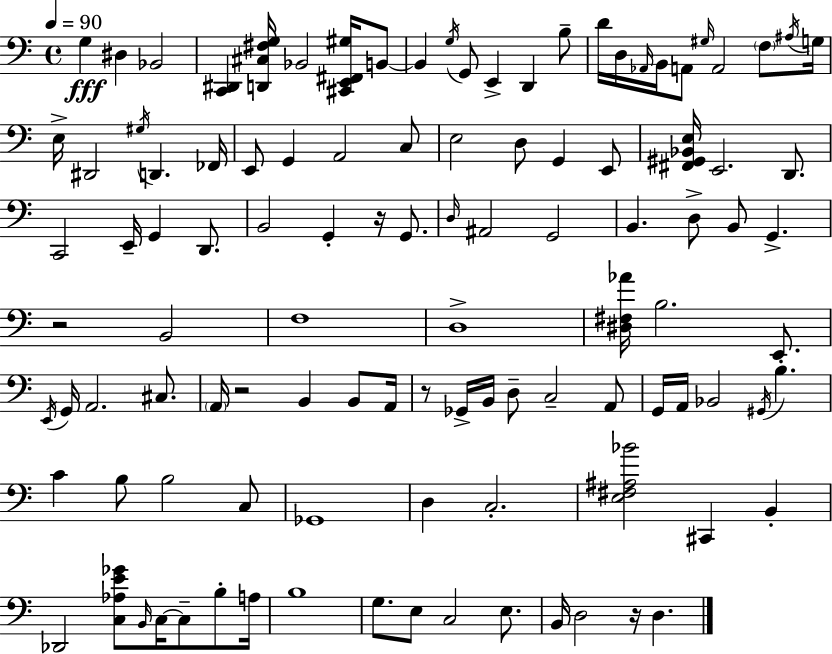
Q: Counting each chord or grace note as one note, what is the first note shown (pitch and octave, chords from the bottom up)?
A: G3